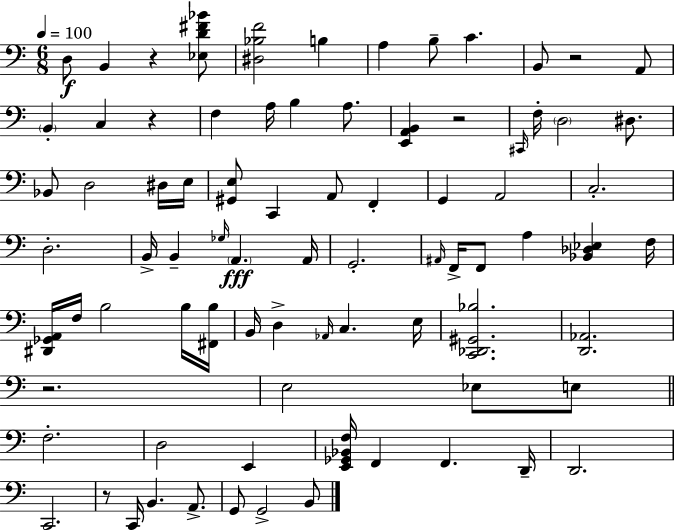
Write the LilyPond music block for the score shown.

{
  \clef bass
  \numericTimeSignature
  \time 6/8
  \key a \minor
  \tempo 4 = 100
  d8\f b,4 r4 <ees d' fis' bes'>8 | <dis bes f'>2 b4 | a4 b8-- c'4. | b,8 r2 a,8 | \break \parenthesize b,4-. c4 r4 | f4 a16 b4 a8. | <e, a, b,>4 r2 | \grace { cis,16 } f16-. \parenthesize d2 dis8. | \break bes,8 d2 dis16 e16 | <gis, e>8 c,4 a,8 f,4-. | g,4 a,2 | c2.-. | \break d2.-. | b,16-> b,4-- \grace { ges16 } \parenthesize a,4.\fff a,16 | g,2.-. | \grace { ais,16 } f,16-> f,8 a4 <bes, des ees>4 f16 | \break <dis, ges, a,>16 f16 b2 b16 <fis, b>16 | b,16 d4-> \grace { aes,16 } c4. e16 | <c, des, gis, bes>2. | <d, aes,>2. | \break r2. | e2 ees8 e8 | \bar "||" \break \key c \major f2.-. | d2 e,4 | <e, ges, bes, f>16 f,4 f,4. d,16-- | d,2. | \break c,2. | r8 c,16 b,4. a,8.-> | g,8 g,2-> b,8 | \bar "|."
}